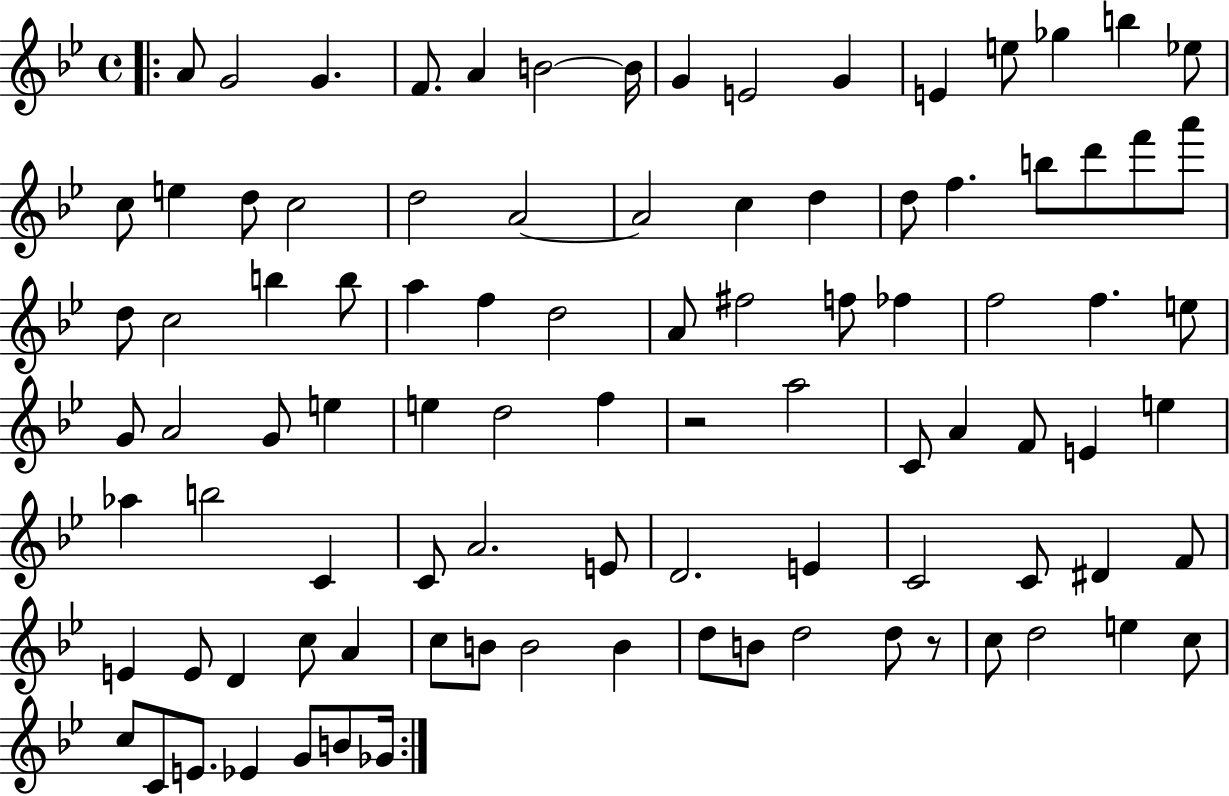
A4/e G4/h G4/q. F4/e. A4/q B4/h B4/s G4/q E4/h G4/q E4/q E5/e Gb5/q B5/q Eb5/e C5/e E5/q D5/e C5/h D5/h A4/h A4/h C5/q D5/q D5/e F5/q. B5/e D6/e F6/e A6/e D5/e C5/h B5/q B5/e A5/q F5/q D5/h A4/e F#5/h F5/e Fb5/q F5/h F5/q. E5/e G4/e A4/h G4/e E5/q E5/q D5/h F5/q R/h A5/h C4/e A4/q F4/e E4/q E5/q Ab5/q B5/h C4/q C4/e A4/h. E4/e D4/h. E4/q C4/h C4/e D#4/q F4/e E4/q E4/e D4/q C5/e A4/q C5/e B4/e B4/h B4/q D5/e B4/e D5/h D5/e R/e C5/e D5/h E5/q C5/e C5/e C4/e E4/e. Eb4/q G4/e B4/e Gb4/s